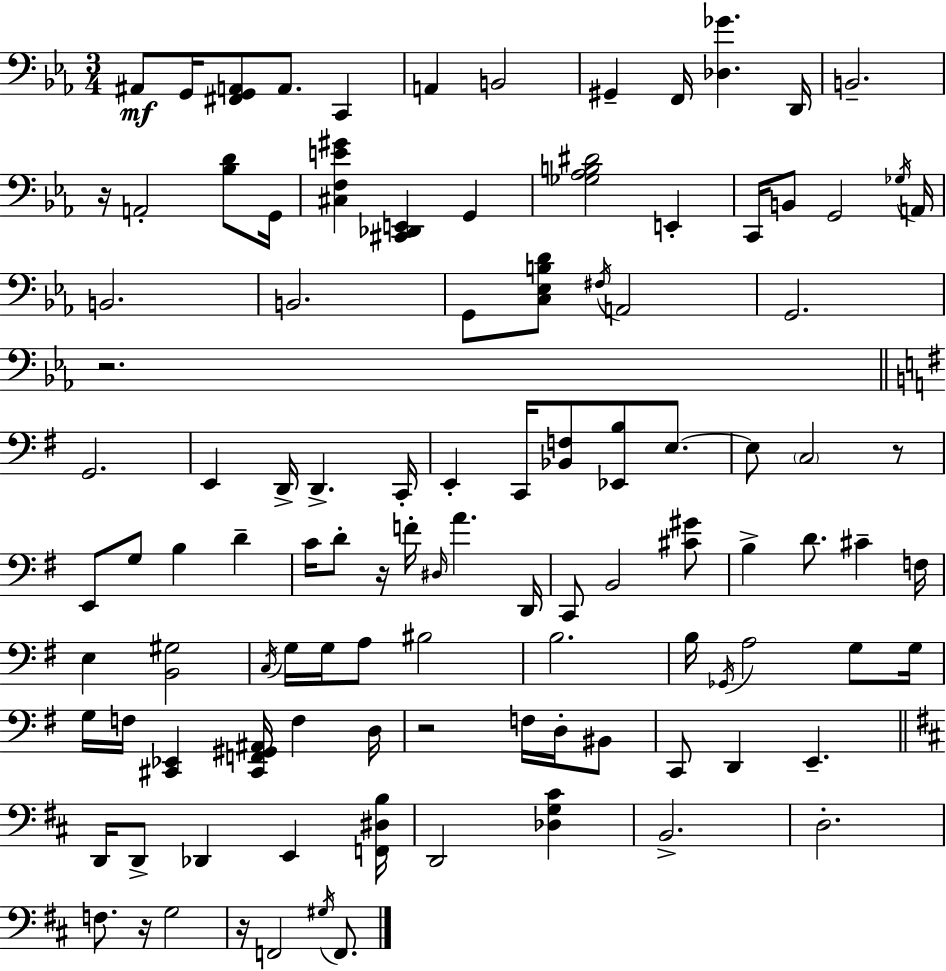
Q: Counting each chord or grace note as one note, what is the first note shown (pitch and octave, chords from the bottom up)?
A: A#2